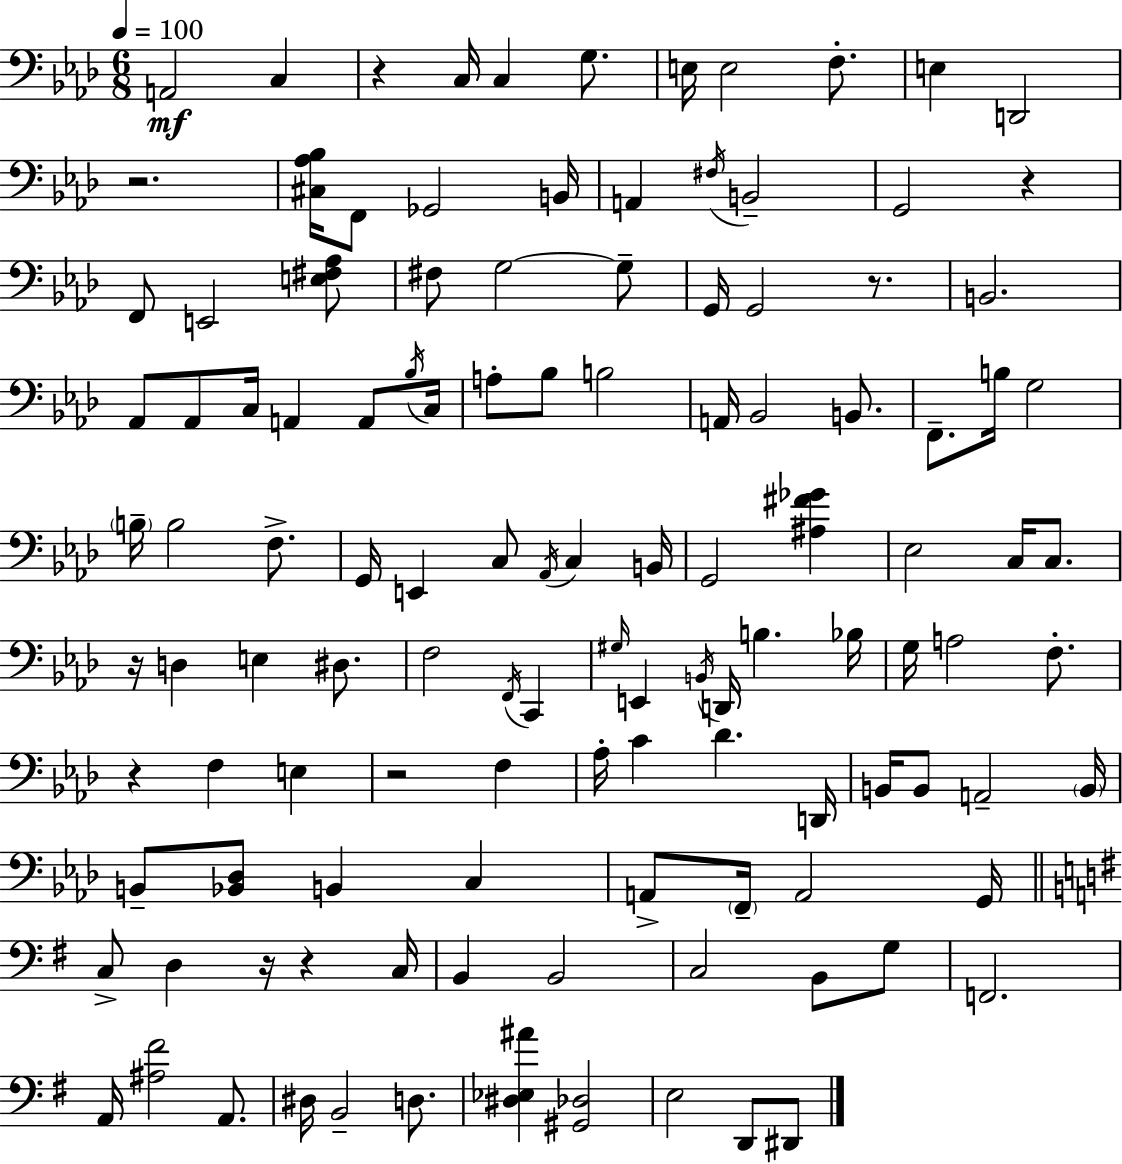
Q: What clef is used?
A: bass